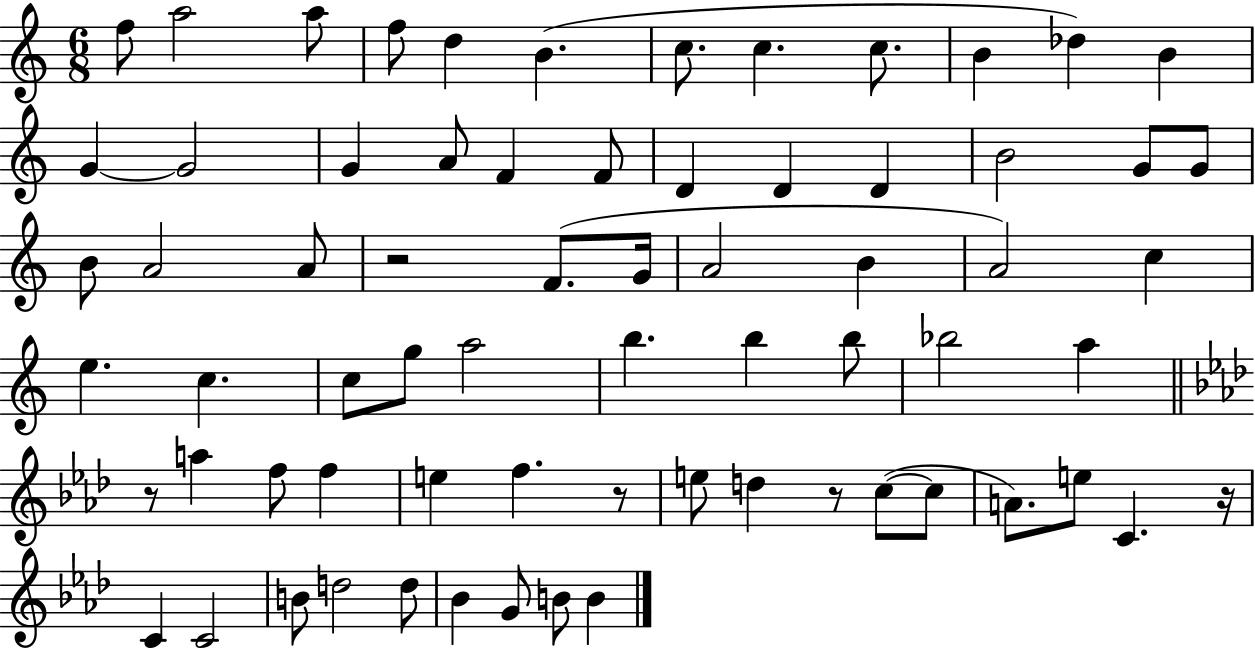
{
  \clef treble
  \numericTimeSignature
  \time 6/8
  \key c \major
  f''8 a''2 a''8 | f''8 d''4 b'4.( | c''8. c''4. c''8. | b'4 des''4) b'4 | \break g'4~ g'2 | g'4 a'8 f'4 f'8 | d'4 d'4 d'4 | b'2 g'8 g'8 | \break b'8 a'2 a'8 | r2 f'8.( g'16 | a'2 b'4 | a'2) c''4 | \break e''4. c''4. | c''8 g''8 a''2 | b''4. b''4 b''8 | bes''2 a''4 | \break \bar "||" \break \key f \minor r8 a''4 f''8 f''4 | e''4 f''4. r8 | e''8 d''4 r8 c''8~( c''8 | a'8.) e''8 c'4. r16 | \break c'4 c'2 | b'8 d''2 d''8 | bes'4 g'8 b'8 b'4 | \bar "|."
}